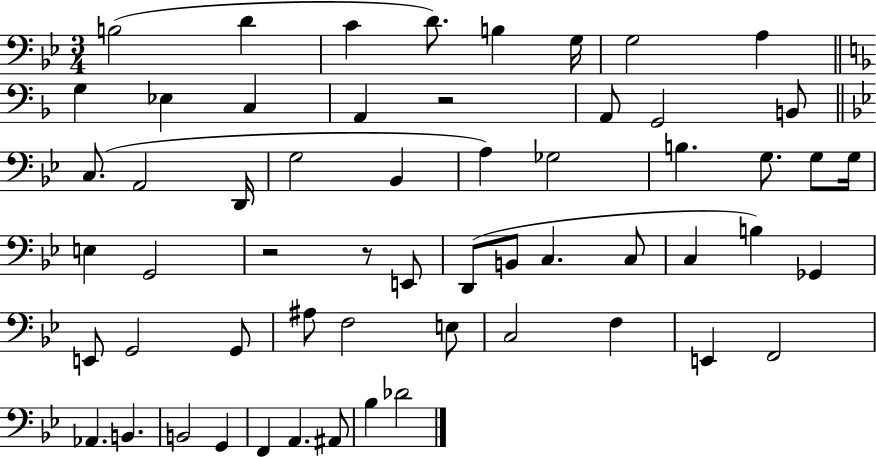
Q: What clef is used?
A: bass